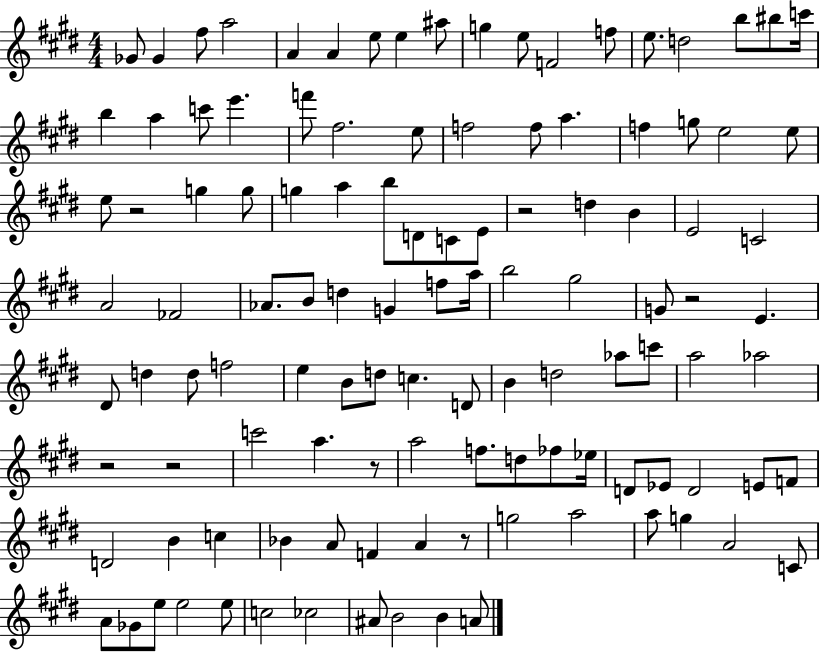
Gb4/e Gb4/q F#5/e A5/h A4/q A4/q E5/e E5/q A#5/e G5/q E5/e F4/h F5/e E5/e. D5/h B5/e B#5/e C6/s B5/q A5/q C6/e E6/q. F6/e F#5/h. E5/e F5/h F5/e A5/q. F5/q G5/e E5/h E5/e E5/e R/h G5/q G5/e G5/q A5/q B5/e D4/e C4/e E4/e R/h D5/q B4/q E4/h C4/h A4/h Fb4/h Ab4/e. B4/e D5/q G4/q F5/e A5/s B5/h G#5/h G4/e R/h E4/q. D#4/e D5/q D5/e F5/h E5/q B4/e D5/e C5/q. D4/e B4/q D5/h Ab5/e C6/e A5/h Ab5/h R/h R/h C6/h A5/q. R/e A5/h F5/e. D5/e Fb5/e Eb5/s D4/e Eb4/e D4/h E4/e F4/e D4/h B4/q C5/q Bb4/q A4/e F4/q A4/q R/e G5/h A5/h A5/e G5/q A4/h C4/e A4/e Gb4/e E5/e E5/h E5/e C5/h Cb5/h A#4/e B4/h B4/q A4/e